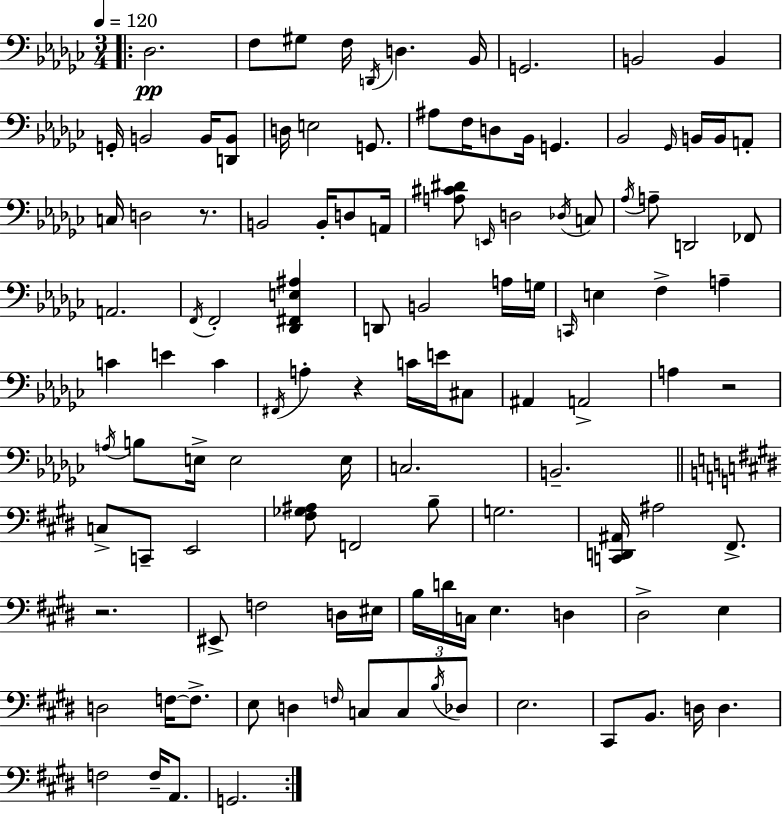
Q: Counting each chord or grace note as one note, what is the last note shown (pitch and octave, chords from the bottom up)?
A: G2